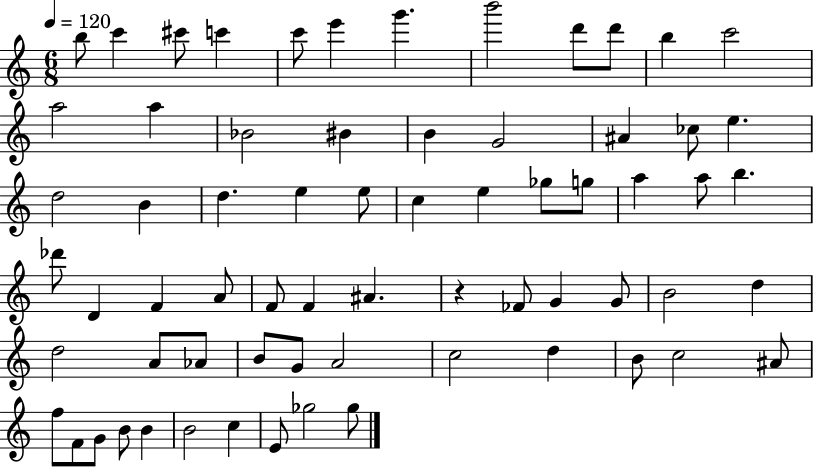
{
  \clef treble
  \numericTimeSignature
  \time 6/8
  \key c \major
  \tempo 4 = 120
  b''8 c'''4 cis'''8 c'''4 | c'''8 e'''4 g'''4. | b'''2 d'''8 d'''8 | b''4 c'''2 | \break a''2 a''4 | bes'2 bis'4 | b'4 g'2 | ais'4 ces''8 e''4. | \break d''2 b'4 | d''4. e''4 e''8 | c''4 e''4 ges''8 g''8 | a''4 a''8 b''4. | \break des'''8 d'4 f'4 a'8 | f'8 f'4 ais'4. | r4 fes'8 g'4 g'8 | b'2 d''4 | \break d''2 a'8 aes'8 | b'8 g'8 a'2 | c''2 d''4 | b'8 c''2 ais'8 | \break f''8 f'8 g'8 b'8 b'4 | b'2 c''4 | e'8 ges''2 ges''8 | \bar "|."
}